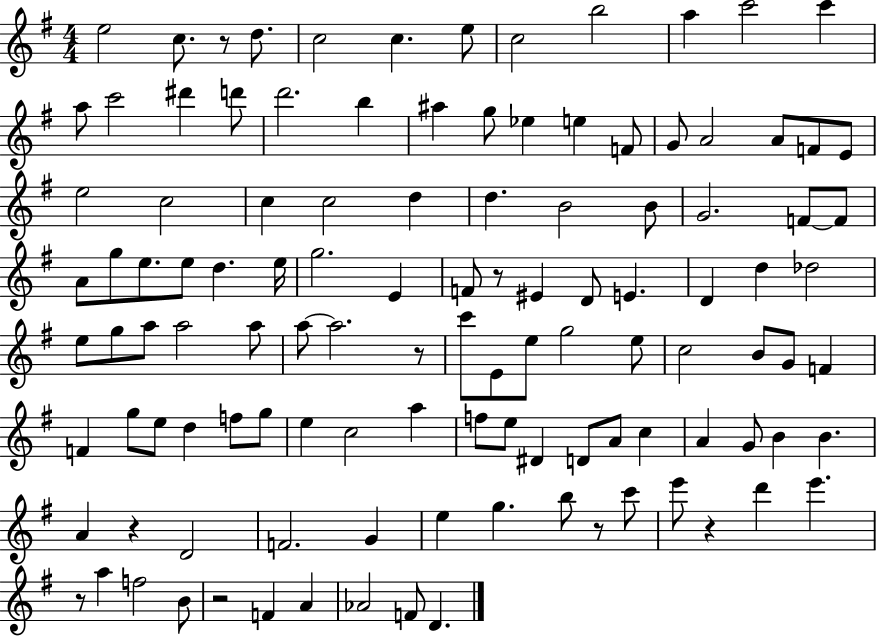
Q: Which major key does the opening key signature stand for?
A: G major